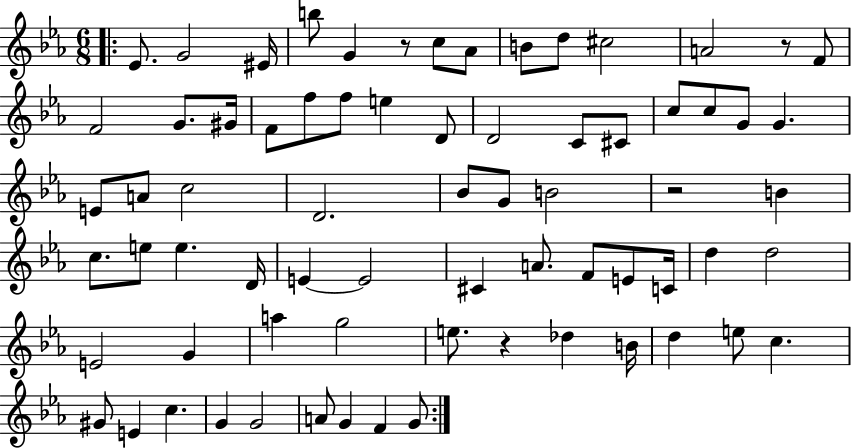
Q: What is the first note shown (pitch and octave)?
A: Eb4